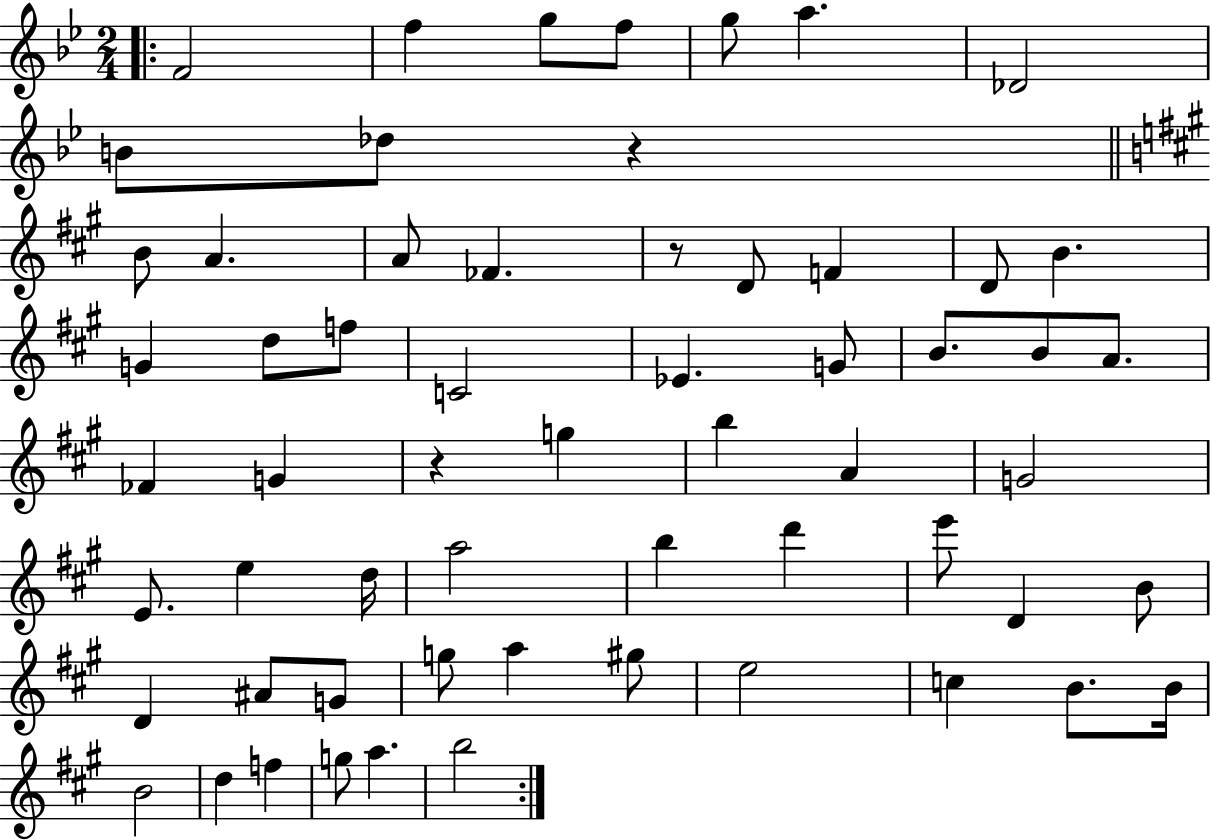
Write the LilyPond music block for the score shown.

{
  \clef treble
  \numericTimeSignature
  \time 2/4
  \key bes \major
  \repeat volta 2 { \bar ".|:" f'2 | f''4 g''8 f''8 | g''8 a''4. | des'2 | \break b'8 des''8 r4 | \bar "||" \break \key a \major b'8 a'4. | a'8 fes'4. | r8 d'8 f'4 | d'8 b'4. | \break g'4 d''8 f''8 | c'2 | ees'4. g'8 | b'8. b'8 a'8. | \break fes'4 g'4 | r4 g''4 | b''4 a'4 | g'2 | \break e'8. e''4 d''16 | a''2 | b''4 d'''4 | e'''8 d'4 b'8 | \break d'4 ais'8 g'8 | g''8 a''4 gis''8 | e''2 | c''4 b'8. b'16 | \break b'2 | d''4 f''4 | g''8 a''4. | b''2 | \break }
}